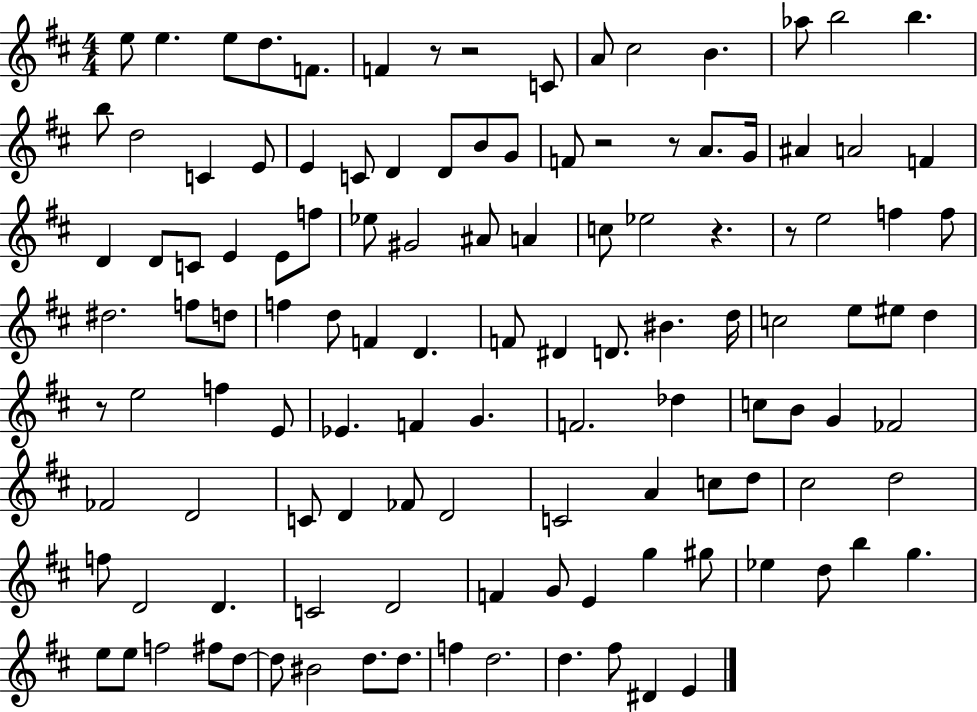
{
  \clef treble
  \numericTimeSignature
  \time 4/4
  \key d \major
  e''8 e''4. e''8 d''8. f'8. | f'4 r8 r2 c'8 | a'8 cis''2 b'4. | aes''8 b''2 b''4. | \break b''8 d''2 c'4 e'8 | e'4 c'8 d'4 d'8 b'8 g'8 | f'8 r2 r8 a'8. g'16 | ais'4 a'2 f'4 | \break d'4 d'8 c'8 e'4 e'8 f''8 | ees''8 gis'2 ais'8 a'4 | c''8 ees''2 r4. | r8 e''2 f''4 f''8 | \break dis''2. f''8 d''8 | f''4 d''8 f'4 d'4. | f'8 dis'4 d'8. bis'4. d''16 | c''2 e''8 eis''8 d''4 | \break r8 e''2 f''4 e'8 | ees'4. f'4 g'4. | f'2. des''4 | c''8 b'8 g'4 fes'2 | \break fes'2 d'2 | c'8 d'4 fes'8 d'2 | c'2 a'4 c''8 d''8 | cis''2 d''2 | \break f''8 d'2 d'4. | c'2 d'2 | f'4 g'8 e'4 g''4 gis''8 | ees''4 d''8 b''4 g''4. | \break e''8 e''8 f''2 fis''8 d''8~ | d''8 bis'2 d''8. d''8. | f''4 d''2. | d''4. fis''8 dis'4 e'4 | \break \bar "|."
}